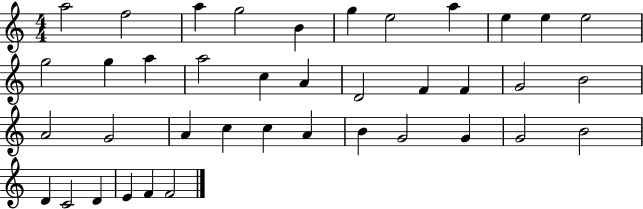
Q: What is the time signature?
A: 4/4